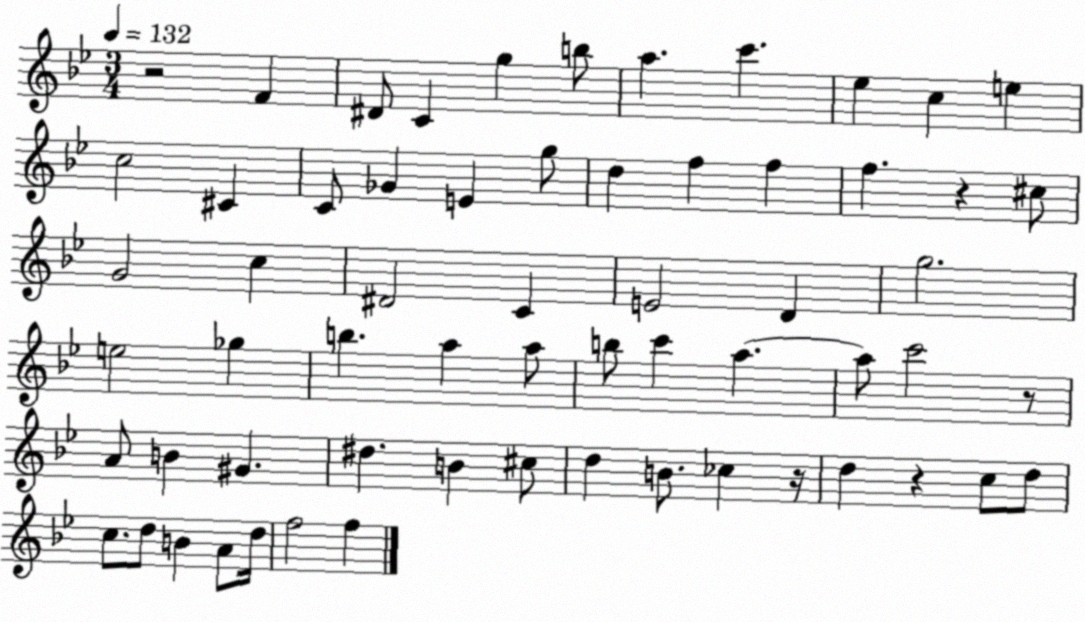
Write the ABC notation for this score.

X:1
T:
M:3/4
L:1/8
Q:1/4=132
K:Bb
z4 F2 | ^D C2 g2 =b | a3 c'3 | e2 c2 =e2 |
c4 ^C2 | C _G2 =E2 =g | d2 f2 f2 | f3 z2 ^c |
G4 c2 | ^D4 C2 | =E4 D2 | g6 |
=e4 _g2 | =b3 a2 a | =b c'2 a3- | a c'4 z |
A =B2 ^G3 | ^d3 =B2 ^c | d2 =B3/2 _c2 z/2 | d2 z2 c d |
c3/2 d =B2 A d/2 | f4 f2 |]